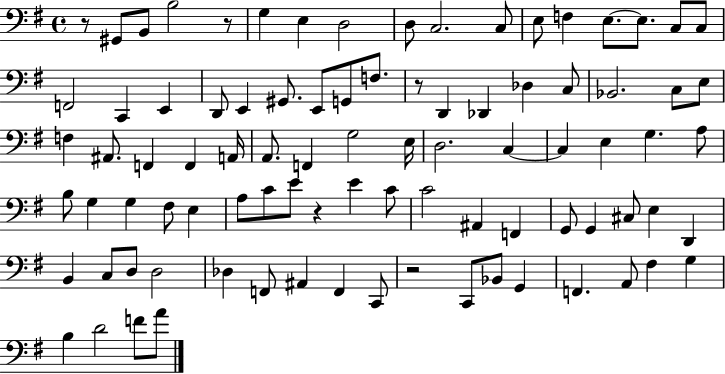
R/e G#2/e B2/e B3/h R/e G3/q E3/q D3/h D3/e C3/h. C3/e E3/e F3/q E3/e. E3/e. C3/e C3/e F2/h C2/q E2/q D2/e E2/q G#2/e. E2/e G2/e F3/e. R/e D2/q Db2/q Db3/q C3/e Bb2/h. C3/e E3/e F3/q A#2/e. F2/q F2/q A2/s A2/e. F2/q G3/h E3/s D3/h. C3/q C3/q E3/q G3/q. A3/e B3/e G3/q G3/q F#3/e E3/q A3/e C4/e E4/e R/q E4/q C4/e C4/h A#2/q F2/q G2/e G2/q C#3/e E3/q D2/q B2/q C3/e D3/e D3/h Db3/q F2/e A#2/q F2/q C2/e R/h C2/e Bb2/e G2/q F2/q. A2/e F#3/q G3/q B3/q D4/h F4/e A4/e